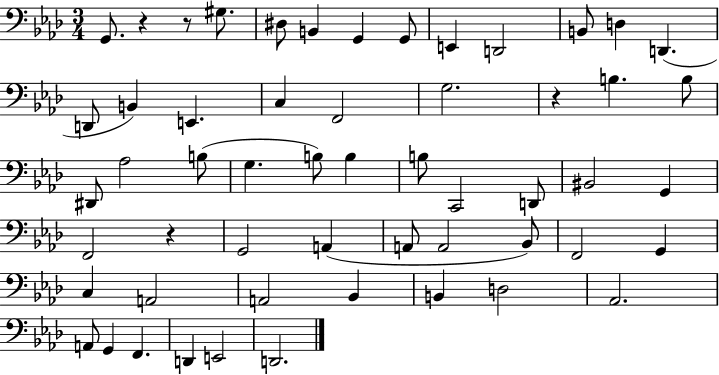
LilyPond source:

{
  \clef bass
  \numericTimeSignature
  \time 3/4
  \key aes \major
  g,8. r4 r8 gis8. | dis8 b,4 g,4 g,8 | e,4 d,2 | b,8 d4 d,4.( | \break d,8 b,4) e,4. | c4 f,2 | g2. | r4 b4. b8 | \break dis,8 aes2 b8( | g4. b8) b4 | b8 c,2 d,8 | bis,2 g,4 | \break f,2 r4 | g,2 a,4( | a,8 a,2 bes,8) | f,2 g,4 | \break c4 a,2 | a,2 bes,4 | b,4 d2 | aes,2. | \break a,8 g,4 f,4. | d,4 e,2 | d,2. | \bar "|."
}